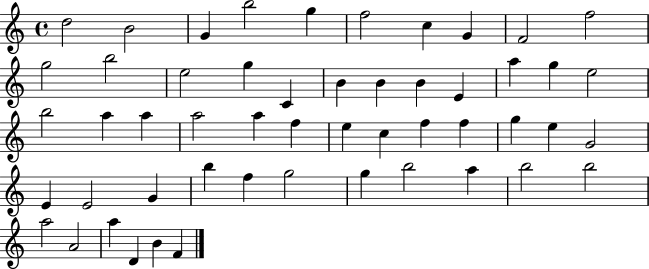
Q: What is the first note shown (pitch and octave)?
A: D5